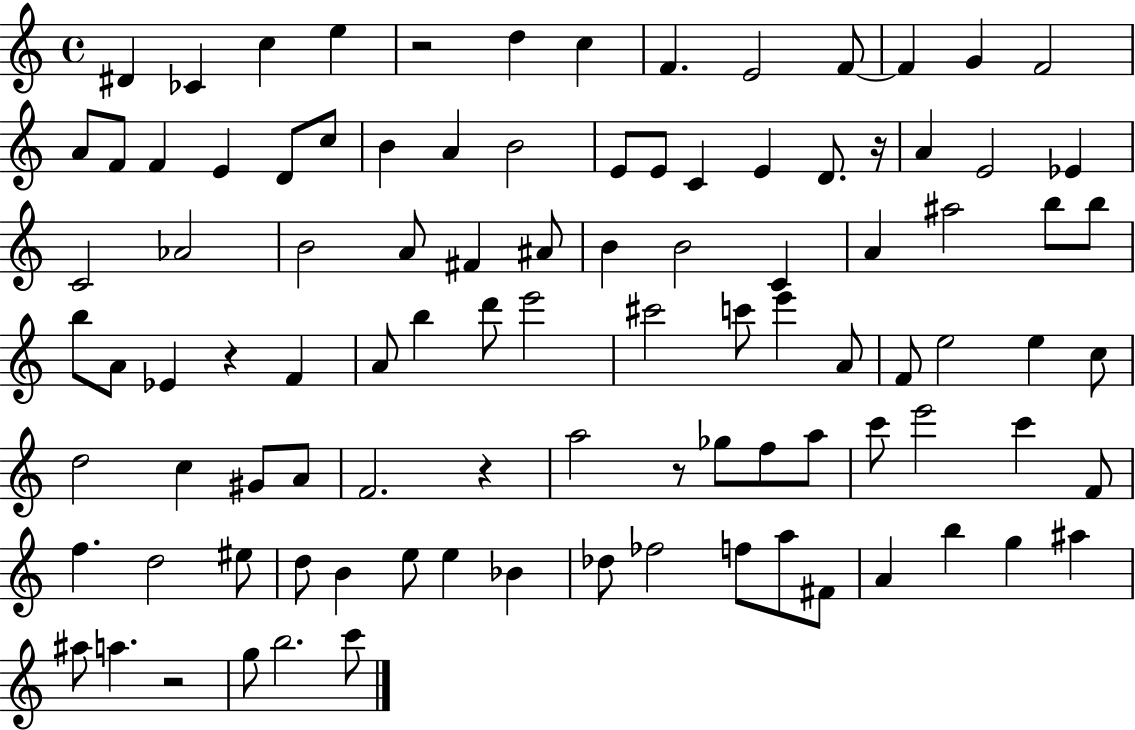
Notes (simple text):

D#4/q Cb4/q C5/q E5/q R/h D5/q C5/q F4/q. E4/h F4/e F4/q G4/q F4/h A4/e F4/e F4/q E4/q D4/e C5/e B4/q A4/q B4/h E4/e E4/e C4/q E4/q D4/e. R/s A4/q E4/h Eb4/q C4/h Ab4/h B4/h A4/e F#4/q A#4/e B4/q B4/h C4/q A4/q A#5/h B5/e B5/e B5/e A4/e Eb4/q R/q F4/q A4/e B5/q D6/e E6/h C#6/h C6/e E6/q A4/e F4/e E5/h E5/q C5/e D5/h C5/q G#4/e A4/e F4/h. R/q A5/h R/e Gb5/e F5/e A5/e C6/e E6/h C6/q F4/e F5/q. D5/h E#5/e D5/e B4/q E5/e E5/q Bb4/q Db5/e Fb5/h F5/e A5/e F#4/e A4/q B5/q G5/q A#5/q A#5/e A5/q. R/h G5/e B5/h. C6/e